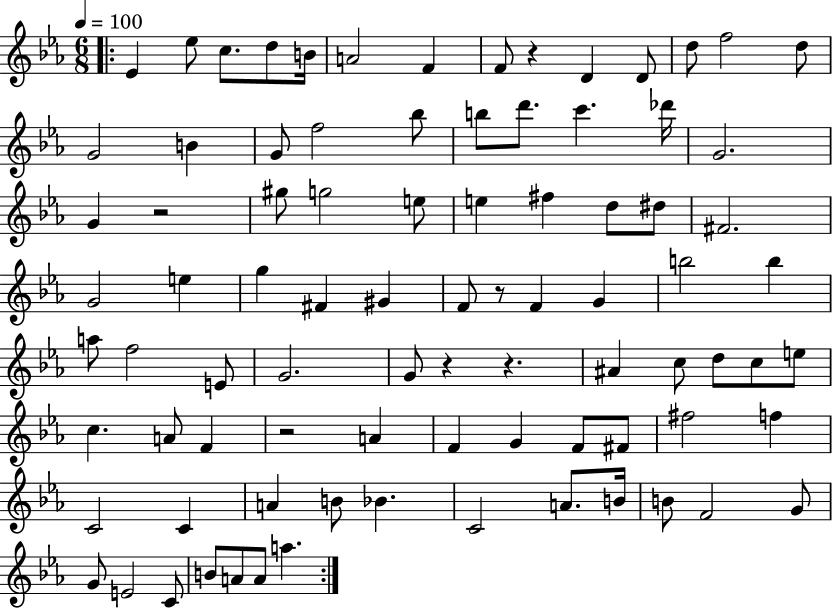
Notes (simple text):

Eb4/q Eb5/e C5/e. D5/e B4/s A4/h F4/q F4/e R/q D4/q D4/e D5/e F5/h D5/e G4/h B4/q G4/e F5/h Bb5/e B5/e D6/e. C6/q. Db6/s G4/h. G4/q R/h G#5/e G5/h E5/e E5/q F#5/q D5/e D#5/e F#4/h. G4/h E5/q G5/q F#4/q G#4/q F4/e R/e F4/q G4/q B5/h B5/q A5/e F5/h E4/e G4/h. G4/e R/q R/q. A#4/q C5/e D5/e C5/e E5/e C5/q. A4/e F4/q R/h A4/q F4/q G4/q F4/e F#4/e F#5/h F5/q C4/h C4/q A4/q B4/e Bb4/q. C4/h A4/e. B4/s B4/e F4/h G4/e G4/e E4/h C4/e B4/e A4/e A4/e A5/q.